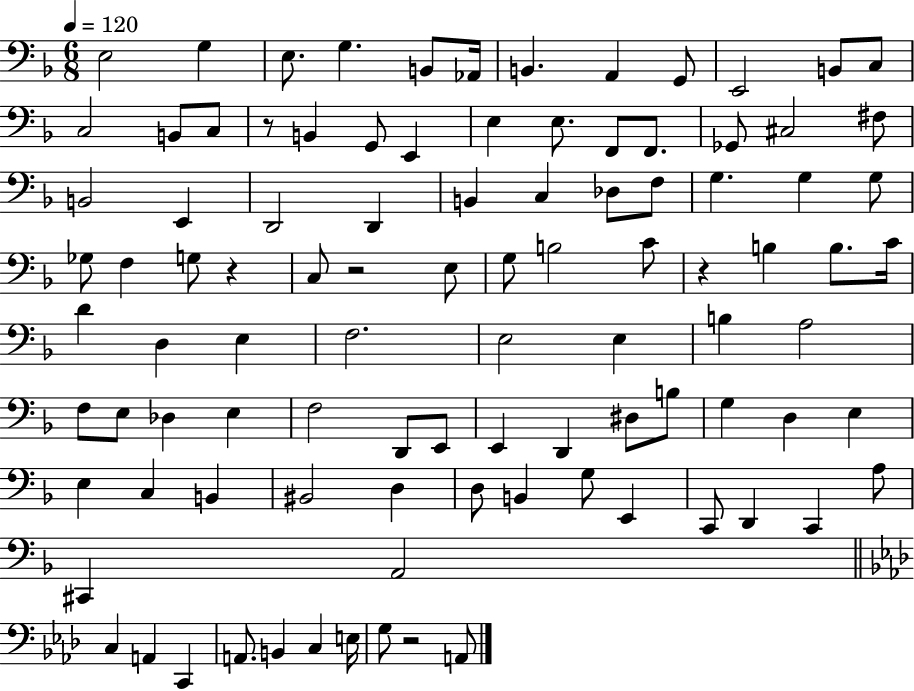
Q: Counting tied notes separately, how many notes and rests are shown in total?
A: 98